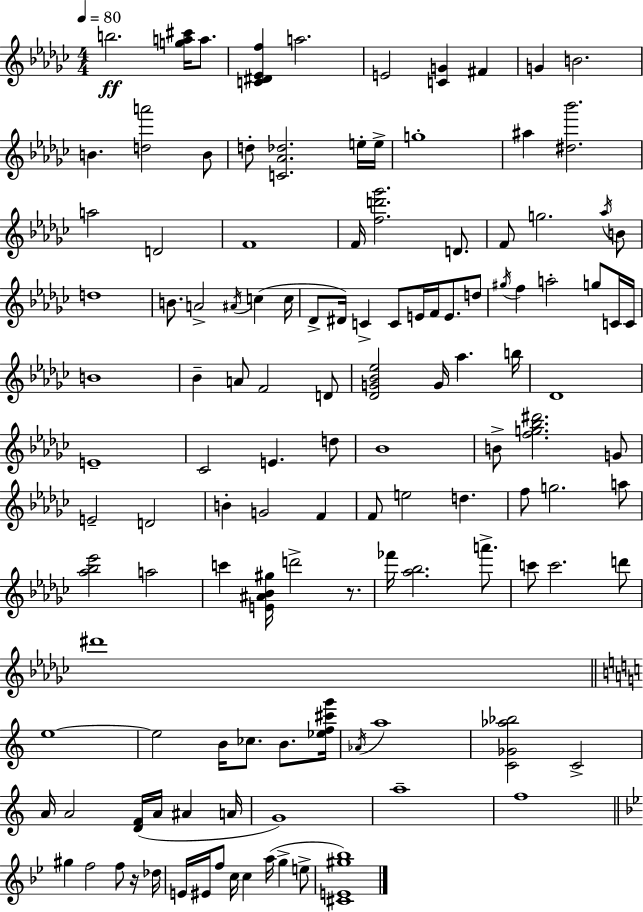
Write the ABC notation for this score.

X:1
T:
M:4/4
L:1/8
Q:1/4=80
K:Ebm
!ff!=b6 [=g=a^c']/2 =a3/2 | [=C^DEf]2 =a6 | =E4 [=C=G]2 ^F2 | =G2 =B6 |
=B3 [=d=a']4 =B | .=d [=CA_d]6 .=e/2 !accent!=e/2 | .=g8 | ^a2 [^db']6 |
=a4 =D4 | F8 | F/2 [f=d'g']6 =D3/2 | F =g6 {/a/2} =B |
=d8 | =B3/2 !accent!=A4 {/^A/2} (=c2 =c/2 | !accent!D ^D/2) !accent!=C2 =C =E/2 F/2 =E3/2 =d | {/^g/2} f2 .=a4 =g =C/2 =C/2 |
=B8 | !tenuto!B2 =A F4 =D | [D=GBe]4 =G/2 a3 =b/2 | D8 |
!tenuto!=E8 | C4 =E3 =d | B8 | !accent!=B [f=g_b^d']6 =G |
!tenuto!=E4 =D4 | .=B2 =G4 F2 | F =e4 =d3 | f =g6 =a |
[abe']4 =a4 | =c'2 [=E^AB^g]/2 !accent!=d'4 z3/2 | _f'/2 [ab]6 !accent!=a'3/2 | =c' =c'6 =d' |
^d'8 ||
K:Am
e8- | e4 B/2 _c3/2 B3/2 [_ef^c'g']/2 | {/_A/2} =a8 | [C_G_a_b]4 !accent!C4 |
A/2 A4 ([DF]/2 A/2 ^A2 =A/2 | G8) | !tenuto!a8 | f8 ||
K:Bb
^g2 f4 f z/2 _d/2 | =E/2 ^E/2 f c/2 c2 (a/2 !accent!g2 !accent!=e | [^C=E^gb]8) |]